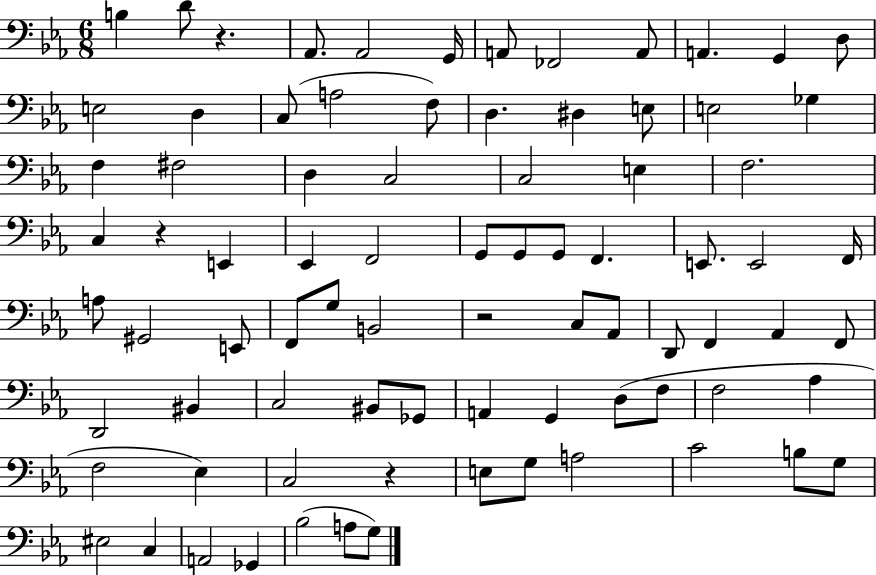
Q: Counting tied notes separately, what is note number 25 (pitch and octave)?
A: C3